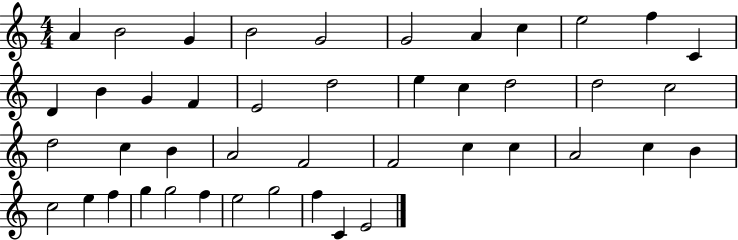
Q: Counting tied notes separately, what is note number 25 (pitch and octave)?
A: B4